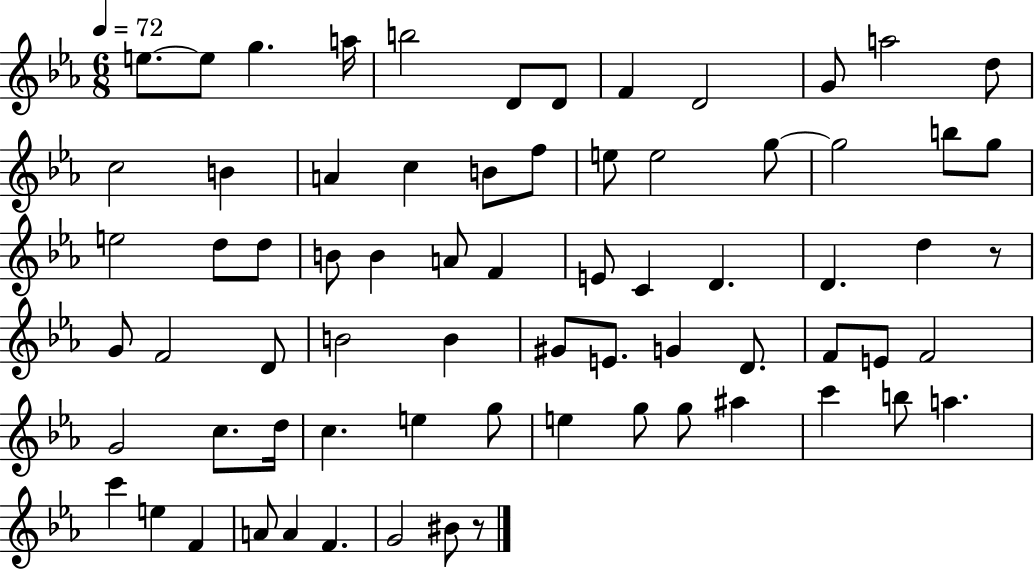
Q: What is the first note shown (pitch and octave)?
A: E5